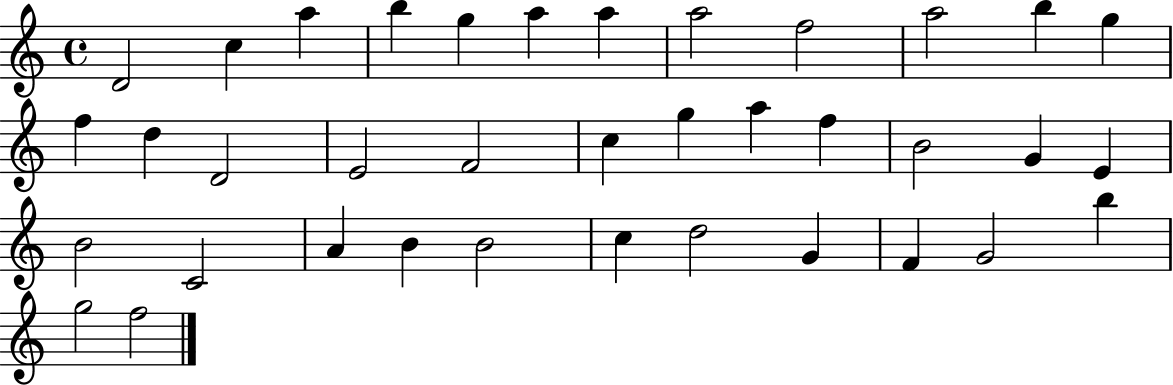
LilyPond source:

{
  \clef treble
  \time 4/4
  \defaultTimeSignature
  \key c \major
  d'2 c''4 a''4 | b''4 g''4 a''4 a''4 | a''2 f''2 | a''2 b''4 g''4 | \break f''4 d''4 d'2 | e'2 f'2 | c''4 g''4 a''4 f''4 | b'2 g'4 e'4 | \break b'2 c'2 | a'4 b'4 b'2 | c''4 d''2 g'4 | f'4 g'2 b''4 | \break g''2 f''2 | \bar "|."
}